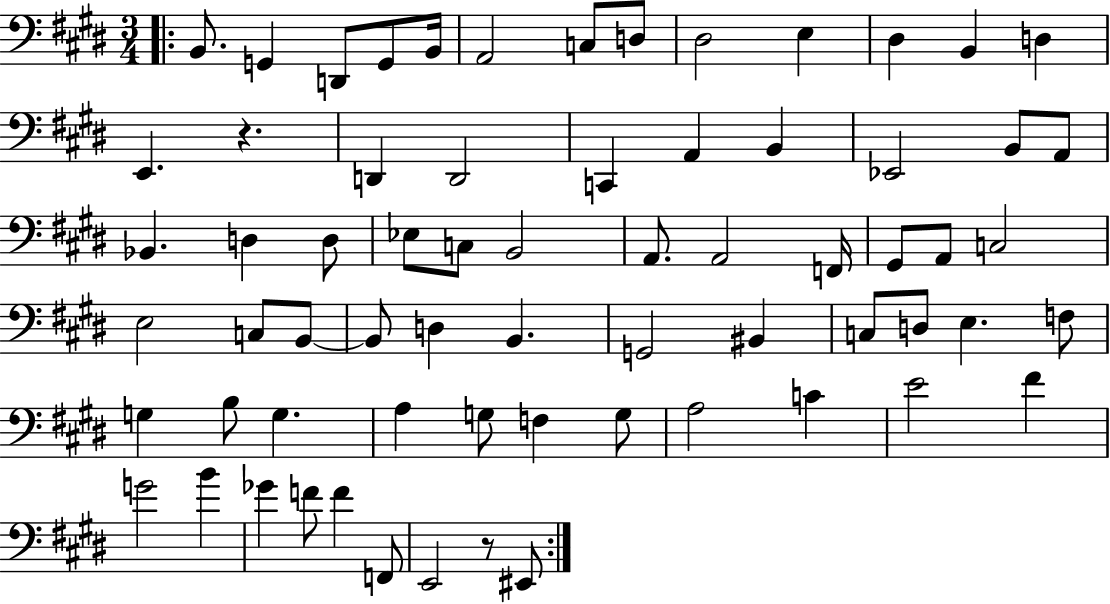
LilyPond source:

{
  \clef bass
  \numericTimeSignature
  \time 3/4
  \key e \major
  \repeat volta 2 { \bar ".|:" b,8. g,4 d,8 g,8 b,16 | a,2 c8 d8 | dis2 e4 | dis4 b,4 d4 | \break e,4. r4. | d,4 d,2 | c,4 a,4 b,4 | ees,2 b,8 a,8 | \break bes,4. d4 d8 | ees8 c8 b,2 | a,8. a,2 f,16 | gis,8 a,8 c2 | \break e2 c8 b,8~ | b,8 d4 b,4. | g,2 bis,4 | c8 d8 e4. f8 | \break g4 b8 g4. | a4 g8 f4 g8 | a2 c'4 | e'2 fis'4 | \break g'2 b'4 | ges'4 f'8 f'4 f,8 | e,2 r8 eis,8 | }
}